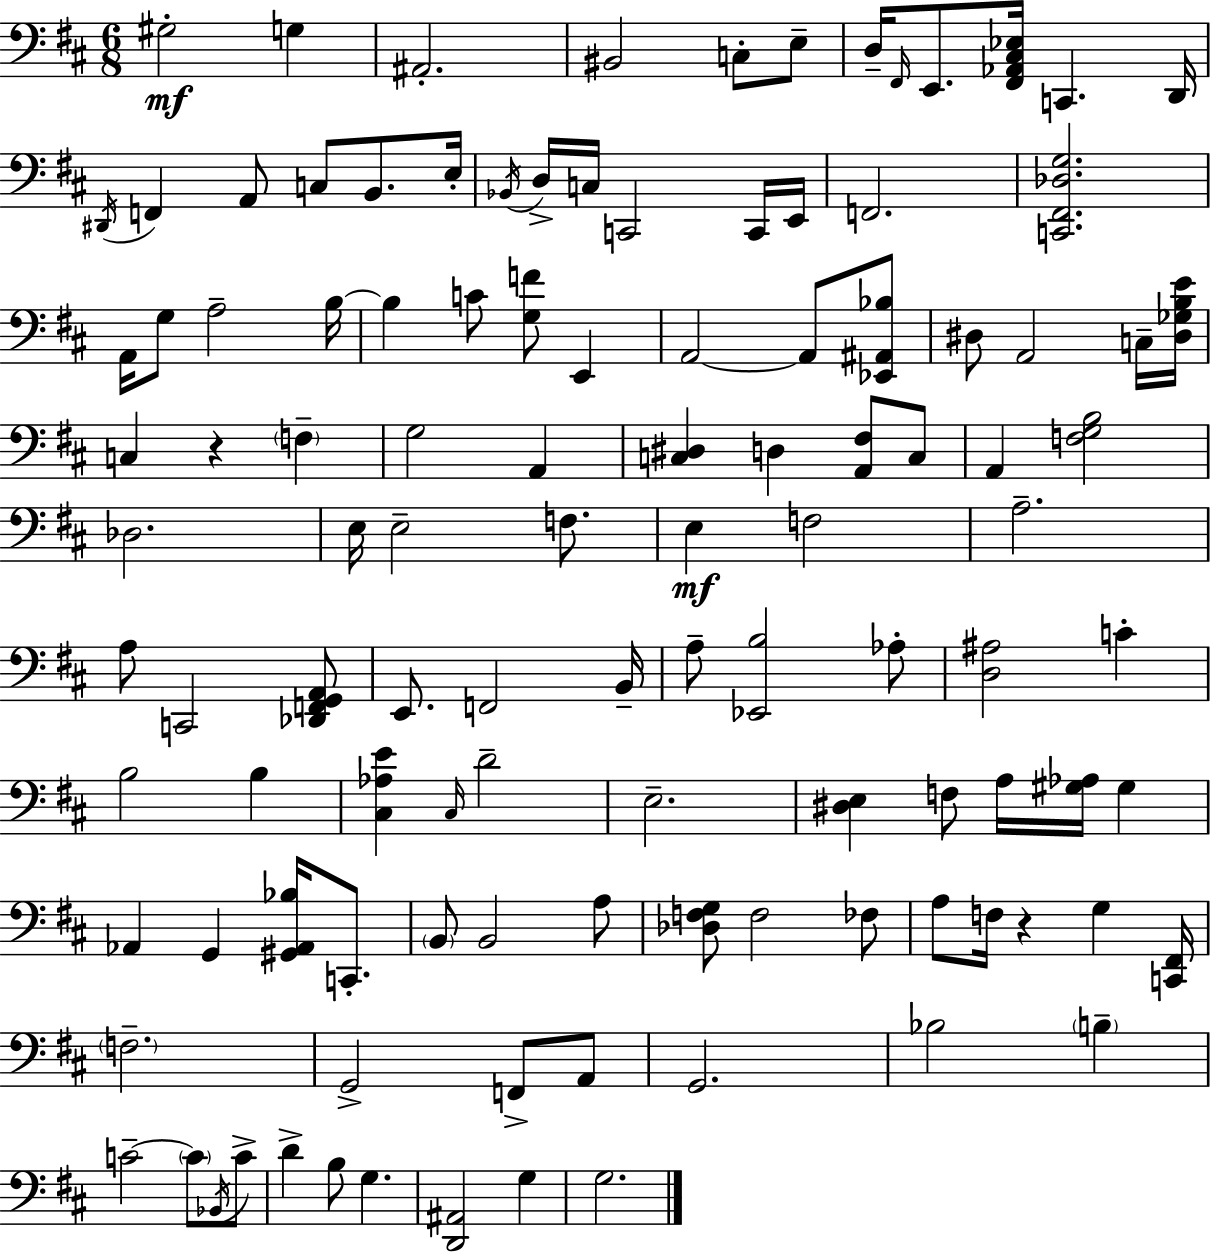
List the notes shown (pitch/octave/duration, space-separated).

G#3/h G3/q A#2/h. B#2/h C3/e E3/e D3/s {F#2/s} E2/e. [F#2,Ab2,C#3,Eb3]/s C2/q. D2/s {D#2/s} F2/q A2/e C3/e B2/e. E3/s {Bb2/s} D3/s C3/s C2/h C2/s E2/s F2/h. [C2,F#2,Db3,G3]/h. A2/s G3/e A3/h B3/s B3/q C4/e [G3,F4]/e E2/q A2/h A2/e [Eb2,A#2,Bb3]/e D#3/e A2/h C3/s [D#3,Gb3,B3,E4]/s C3/q R/q F3/q G3/h A2/q [C3,D#3]/q D3/q [A2,F#3]/e C3/e A2/q [F3,G3,B3]/h Db3/h. E3/s E3/h F3/e. E3/q F3/h A3/h. A3/e C2/h [Db2,F2,G2,A2]/e E2/e. F2/h B2/s A3/e [Eb2,B3]/h Ab3/e [D3,A#3]/h C4/q B3/h B3/q [C#3,Ab3,E4]/q {C#3/s} D4/h E3/h. [D#3,E3]/q F3/e A3/s [G#3,Ab3]/s G#3/q Ab2/q G2/q [G#2,Ab2,Bb3]/s C2/e. B2/e B2/h A3/e [Db3,F3,G3]/e F3/h Fb3/e A3/e F3/s R/q G3/q [C2,F#2]/s F3/h. G2/h F2/e A2/e G2/h. Bb3/h B3/q C4/h C4/e {Bb2/s} C4/e D4/q B3/e G3/q. [D2,A#2]/h G3/q G3/h.